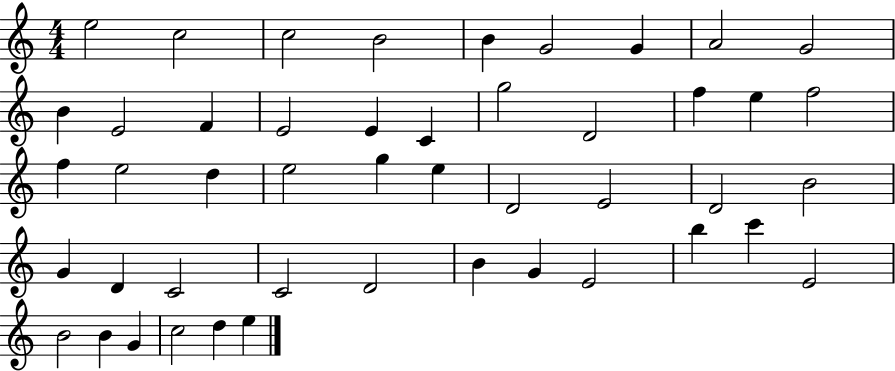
{
  \clef treble
  \numericTimeSignature
  \time 4/4
  \key c \major
  e''2 c''2 | c''2 b'2 | b'4 g'2 g'4 | a'2 g'2 | \break b'4 e'2 f'4 | e'2 e'4 c'4 | g''2 d'2 | f''4 e''4 f''2 | \break f''4 e''2 d''4 | e''2 g''4 e''4 | d'2 e'2 | d'2 b'2 | \break g'4 d'4 c'2 | c'2 d'2 | b'4 g'4 e'2 | b''4 c'''4 e'2 | \break b'2 b'4 g'4 | c''2 d''4 e''4 | \bar "|."
}